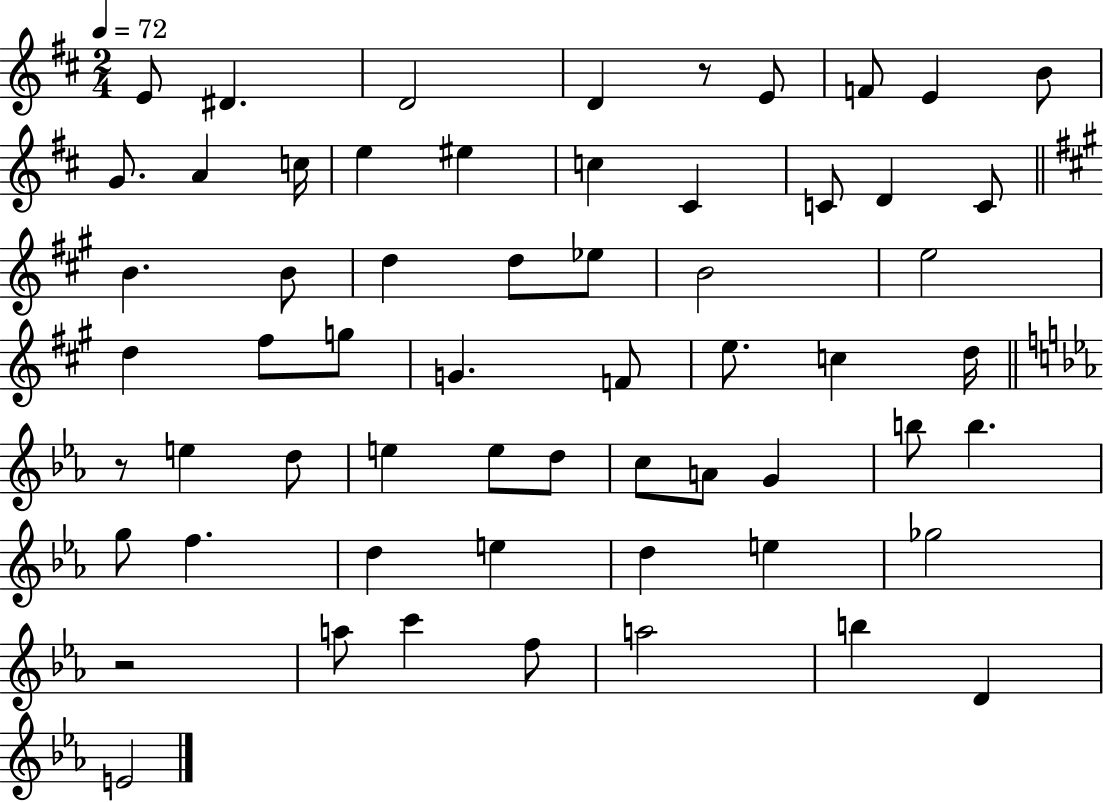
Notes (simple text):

E4/e D#4/q. D4/h D4/q R/e E4/e F4/e E4/q B4/e G4/e. A4/q C5/s E5/q E#5/q C5/q C#4/q C4/e D4/q C4/e B4/q. B4/e D5/q D5/e Eb5/e B4/h E5/h D5/q F#5/e G5/e G4/q. F4/e E5/e. C5/q D5/s R/e E5/q D5/e E5/q E5/e D5/e C5/e A4/e G4/q B5/e B5/q. G5/e F5/q. D5/q E5/q D5/q E5/q Gb5/h R/h A5/e C6/q F5/e A5/h B5/q D4/q E4/h